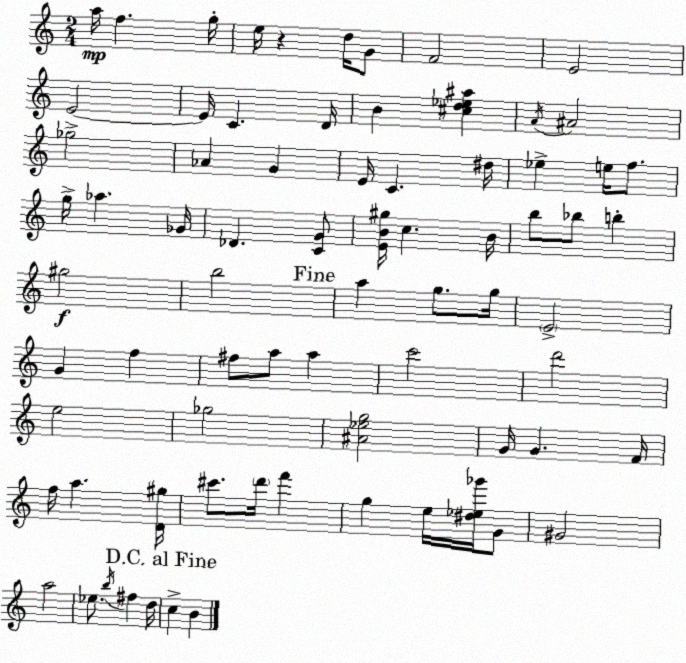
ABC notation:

X:1
T:
M:2/4
L:1/8
K:Am
!mp!a/2 f3 .g/2 | e/2 z2 d/2 G | F4 | E4 |
E4- | E/2 C3 D/2 | B2 [^cd_e^a]2 | {/A/2} ^A4 |
!accent!_g4 | _A2 G2 | E/2 C3 ^d/2 | !accent!_e2 =e/2 f3/2 |
!accent!g/2 _a3 _G/2 | _D3 [CG] | [EB^g]/2 c3 B/2 | b _b .=b2 |
!f!^g4 | b4 "^Fine"| a2 g3/2 g/2 | !accent!E4 |
G2 f2 | ^f a a2 | c'4 | d'4 |
e4 | _g4 | [^A_eg]4 | G/2 G3 F/2 |
f/2 a3 [D^g]/2 | ^c'3/2 d'/2 f'2 | g2 e/2 [^d_e_g']/2 =G | ^G4 |
a4 | _e3/2 {/b/2} ^f2 d/2 | !accent!c2 B2 "^D.C. al Fine"|]